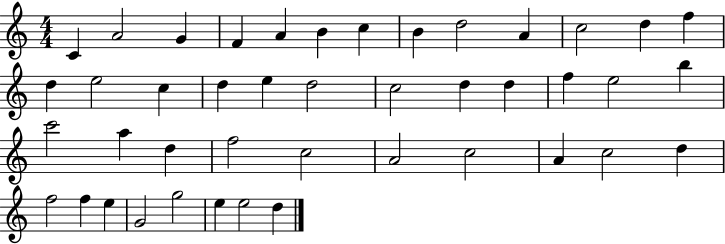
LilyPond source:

{
  \clef treble
  \numericTimeSignature
  \time 4/4
  \key c \major
  c'4 a'2 g'4 | f'4 a'4 b'4 c''4 | b'4 d''2 a'4 | c''2 d''4 f''4 | \break d''4 e''2 c''4 | d''4 e''4 d''2 | c''2 d''4 d''4 | f''4 e''2 b''4 | \break c'''2 a''4 d''4 | f''2 c''2 | a'2 c''2 | a'4 c''2 d''4 | \break f''2 f''4 e''4 | g'2 g''2 | e''4 e''2 d''4 | \bar "|."
}